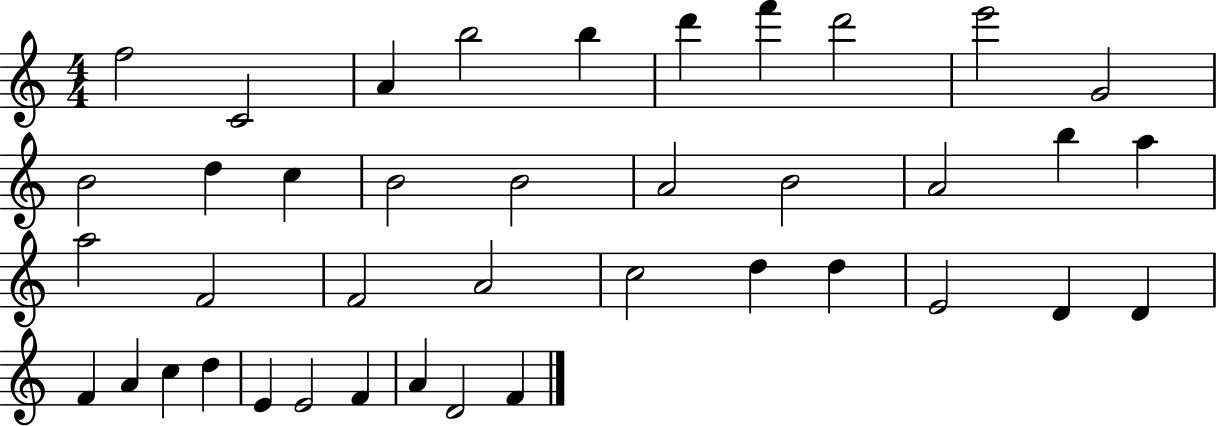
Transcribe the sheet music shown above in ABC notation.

X:1
T:
M:4/4
L:1/8
K:C
f4 C4 | A2 b4 b2 | d'2 f'2 d'4 | e'4 G4 |
B4 d2 c2 | B4 B4 | A4 B4 | A4 b2 a2 |
a4 F4 | F4 A4 | c4 d2 d2 | E4 D2 D2 |
F2 A2 c2 d2 | E2 E4 F2 | A2 D4 F2 |]